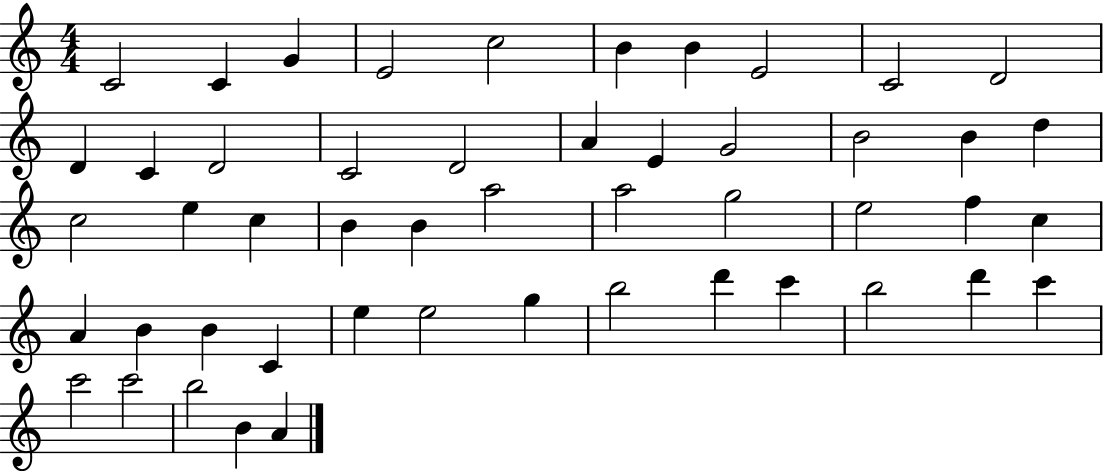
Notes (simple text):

C4/h C4/q G4/q E4/h C5/h B4/q B4/q E4/h C4/h D4/h D4/q C4/q D4/h C4/h D4/h A4/q E4/q G4/h B4/h B4/q D5/q C5/h E5/q C5/q B4/q B4/q A5/h A5/h G5/h E5/h F5/q C5/q A4/q B4/q B4/q C4/q E5/q E5/h G5/q B5/h D6/q C6/q B5/h D6/q C6/q C6/h C6/h B5/h B4/q A4/q